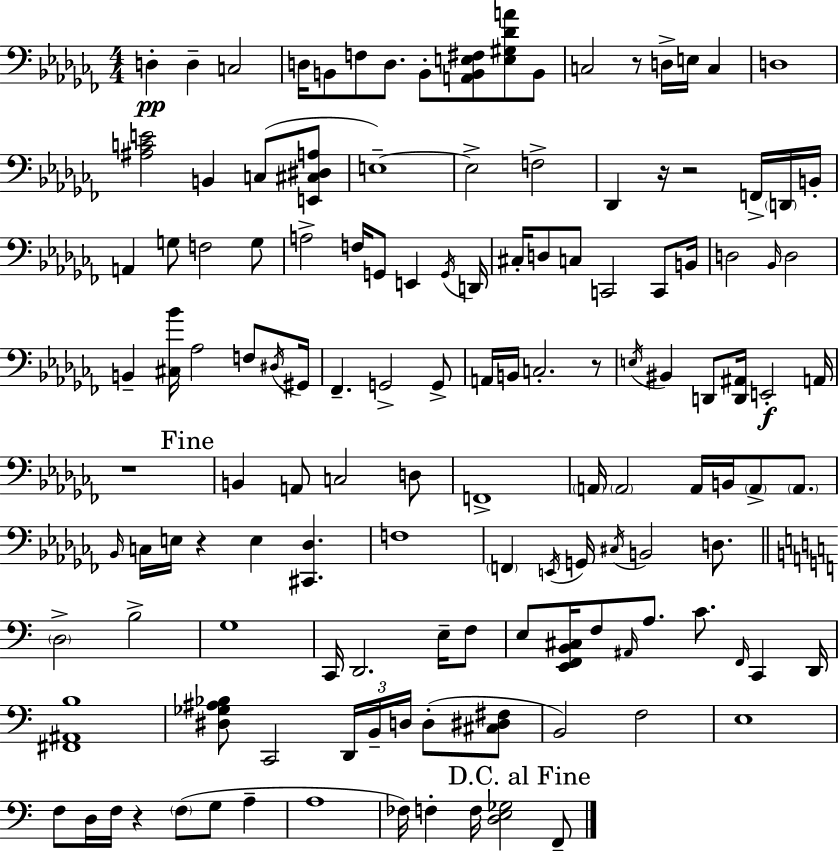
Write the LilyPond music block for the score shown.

{
  \clef bass
  \numericTimeSignature
  \time 4/4
  \key aes \minor
  d4-.\pp d4-- c2 | d16 b,8 f8 d8. b,8-. <a, b, e fis>8 <e gis des' a'>8 b,8 | c2 r8 d16-> e16 c4 | d1 | \break <ais c' e'>2 b,4 c8( <e, cis dis a>8 | e1--~) | e2-> f2-> | des,4 r16 r2 f,16-> \parenthesize d,16 b,16-. | \break a,4 g8 f2 g8 | a2-> f16 g,8 e,4 \acciaccatura { g,16 } d,16 | cis16-. d8 c8 c,2 c,8 b,16 | d2 \grace { bes,16 } d2 | \break b,4-- <cis bes'>16 aes2 f8 \acciaccatura { dis16 } gis,16 | fes,4.-- g,2-> g,8-> | a,16 b,16 c2.-. r8 | \acciaccatura { e16 } bis,4 d,8 <d, ais,>16 e,2-.\f a,16 | \break r1 | \once \override Score.RehearsalMark.break-visibility = #begin-of-line-invisible \once \override Score.RehearsalMark.self-alignment-X = #RIGHT \mark "Fine" b,4 a,8 c2 d8 | f,1-> | \parenthesize a,16 \parenthesize a,2 a,16 b,16 \parenthesize a,8-> \parenthesize a,8. | \break \grace { bes,16 } c16 e16 r4 e4 <cis, des>4. | f1 | \parenthesize f,4 \acciaccatura { e,16 } g,16 \acciaccatura { cis16 } b,2 d8. | \bar "||" \break \key c \major \parenthesize d2-> b2-> | g1 | c,16 d,2. e16-- f8 | e8 <e, f, b, cis>16 f8 \grace { ais,16 } a8. c'8. \grace { f,16 } c,4 d,16 | \break <fis, ais, b>1 | <dis ges ais bes>8 c,2 \tuplet 3/2 { d,16 b,16-- d16 } d8-.( <cis dis fis>8 | b,2) f2 | e1 | \break f8 d16 f16 r4 \parenthesize f8( g8 a4-- | a1 | fes16) f4-. f16 <d e ges>2 f,8-- | \once \override Score.RehearsalMark.break-visibility = #begin-of-line-invisible \once \override Score.RehearsalMark.self-alignment-X = #RIGHT \mark "D.C. al Fine" \bar "|."
}